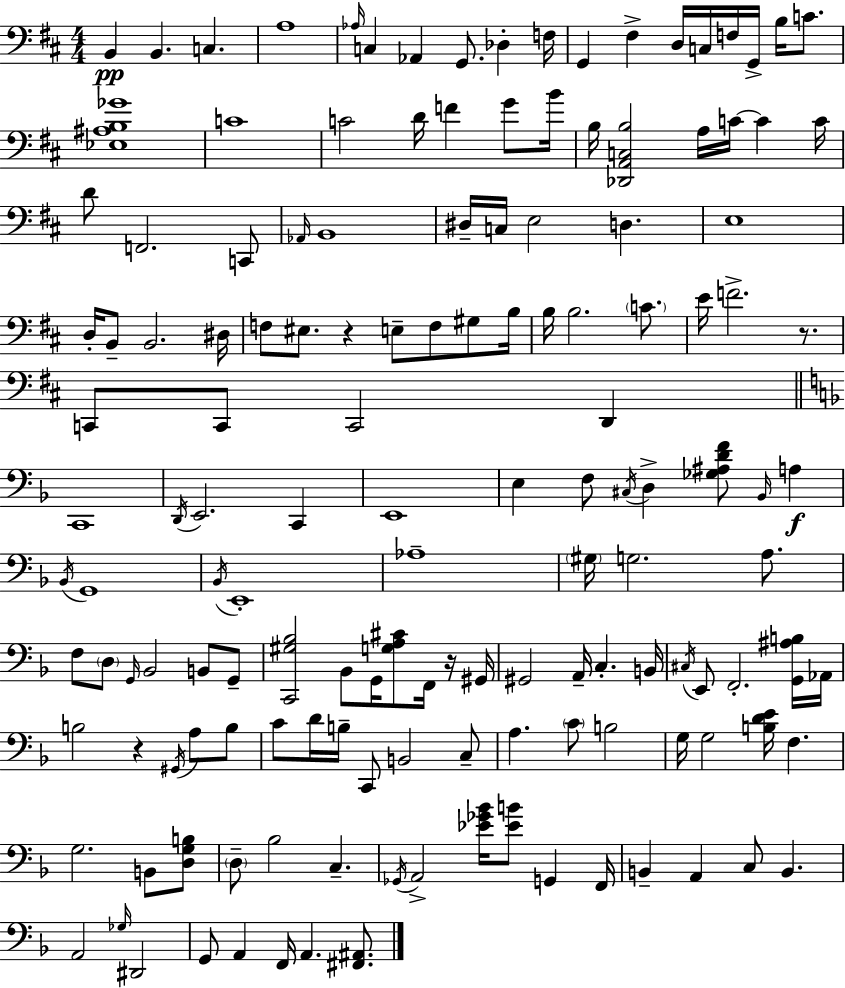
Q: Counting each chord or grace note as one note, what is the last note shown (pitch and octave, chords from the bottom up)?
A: [F#2,A#2]